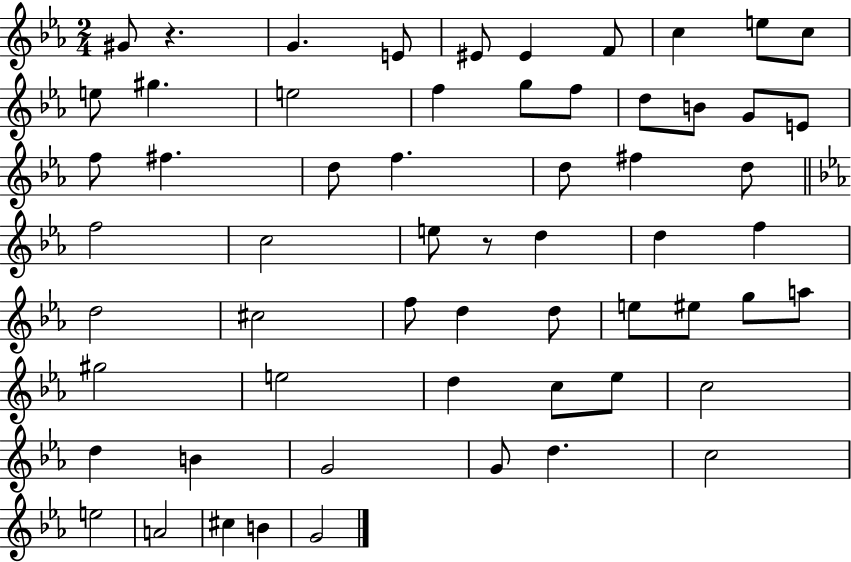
{
  \clef treble
  \numericTimeSignature
  \time 2/4
  \key ees \major
  gis'8 r4. | g'4. e'8 | eis'8 eis'4 f'8 | c''4 e''8 c''8 | \break e''8 gis''4. | e''2 | f''4 g''8 f''8 | d''8 b'8 g'8 e'8 | \break f''8 fis''4. | d''8 f''4. | d''8 fis''4 d''8 | \bar "||" \break \key c \minor f''2 | c''2 | e''8 r8 d''4 | d''4 f''4 | \break d''2 | cis''2 | f''8 d''4 d''8 | e''8 eis''8 g''8 a''8 | \break gis''2 | e''2 | d''4 c''8 ees''8 | c''2 | \break d''4 b'4 | g'2 | g'8 d''4. | c''2 | \break e''2 | a'2 | cis''4 b'4 | g'2 | \break \bar "|."
}